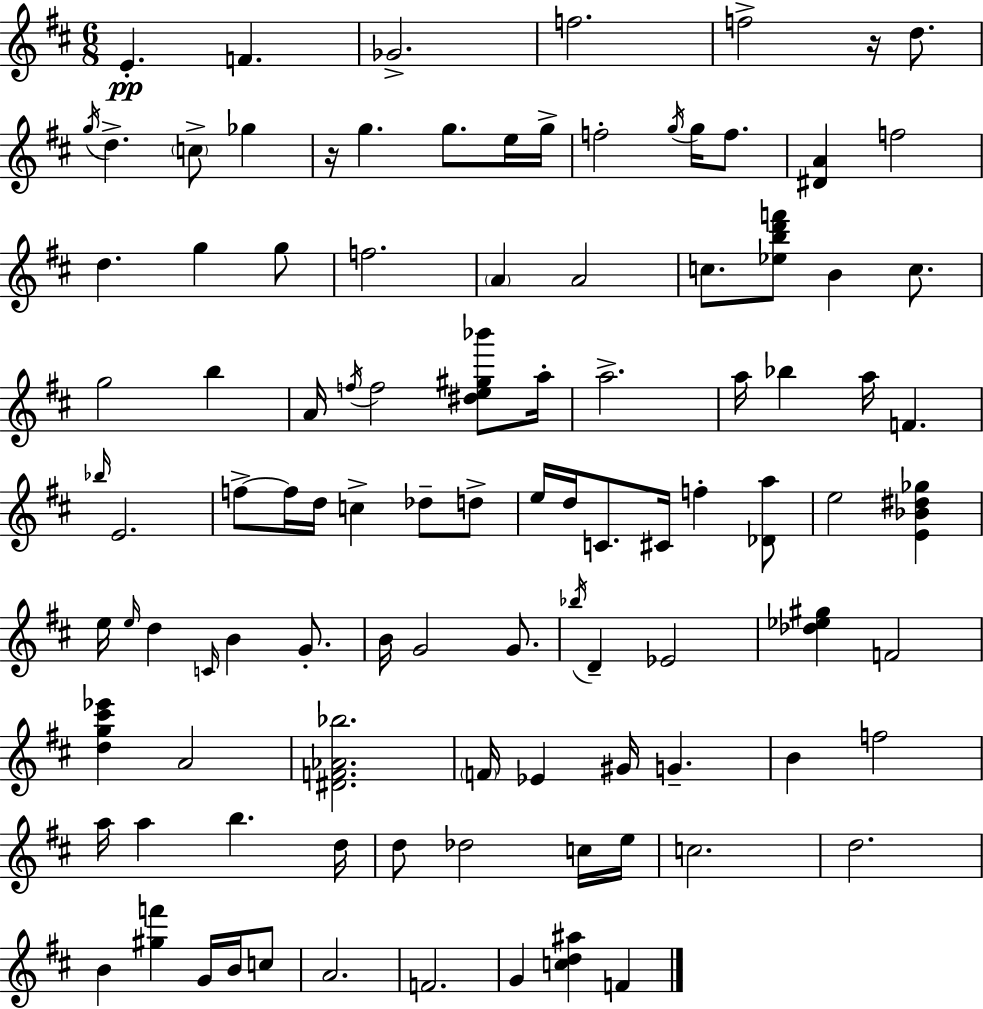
{
  \clef treble
  \numericTimeSignature
  \time 6/8
  \key d \major
  e'4.-.\pp f'4. | ges'2.-> | f''2. | f''2-> r16 d''8. | \break \acciaccatura { g''16 } d''4.-> \parenthesize c''8-> ges''4 | r16 g''4. g''8. e''16 g''16-> | f''2-. \acciaccatura { g''16 } g''16 f''8. | <dis' a'>4 f''2 | \break d''4. g''4 g''8 | f''2. | \parenthesize a'4 a'2 | c''8. <ees'' b'' d''' f'''>8 b'4 c''8. | \break g''2 b''4 | a'16 \acciaccatura { f''16 } f''2 <dis'' e'' gis'' bes'''>8 a''16-. | a''2.-> | a''16 bes''4 a''16 f'4. | \break \grace { bes''16 } e'2. | f''8->~ f''16 d''16 c''4-> des''8-- d''8-> | e''16 d''16 c'8. cis'16 f''4-. <des' a''>8 | e''2 <e' bes' dis'' ges''>4 | \break e''16 \grace { e''16 } d''4 \grace { c'16 } b'4 g'8.-. | b'16 g'2 g'8. | \acciaccatura { bes''16 } d'4-- ees'2 | <des'' ees'' gis''>4 f'2 | \break <d'' g'' cis''' ees'''>4 a'2 | <dis' f' aes' bes''>2. | \parenthesize f'16 ees'4 gis'16 g'4.-- | b'4 f''2 | \break a''16 a''4 b''4. d''16 | d''8 des''2 c''16 e''16 | c''2. | d''2. | \break b'4 <gis'' f'''>4 g'16 b'16 c''8 | a'2. | f'2. | g'4 <c'' d'' ais''>4 f'4 | \break \bar "|."
}